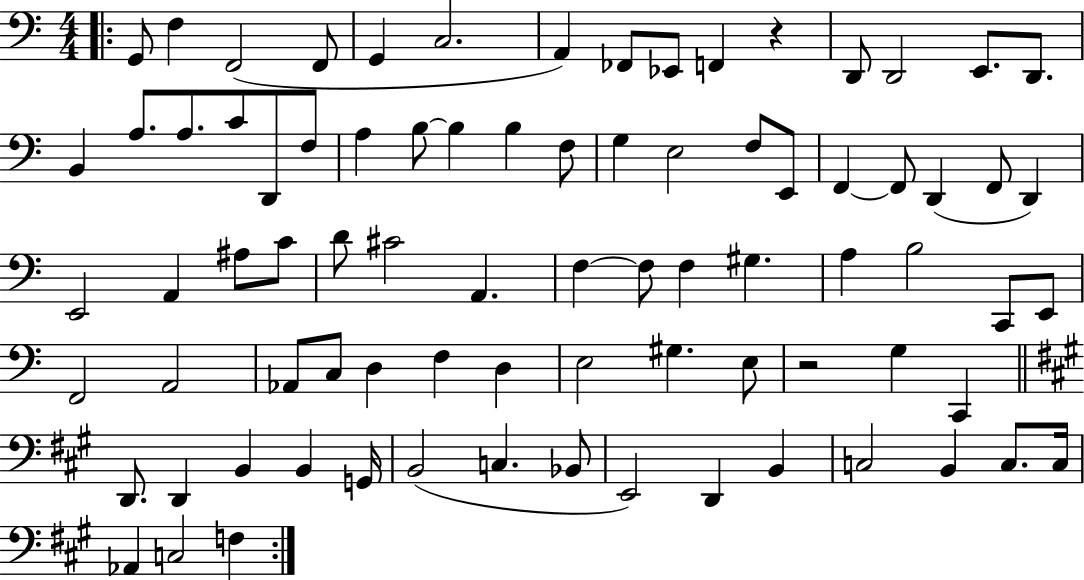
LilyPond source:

{
  \clef bass
  \numericTimeSignature
  \time 4/4
  \key c \major
  \repeat volta 2 { \bar ".|:" g,8 f4 f,2( f,8 | g,4 c2. | a,4) fes,8 ees,8 f,4 r4 | d,8 d,2 e,8. d,8. | \break b,4 a8. a8. c'8 d,8 f8 | a4 b8~ b4 b4 f8 | g4 e2 f8 e,8 | f,4~ f,8 d,4( f,8 d,4) | \break e,2 a,4 ais8 c'8 | d'8 cis'2 a,4. | f4~ f8 f4 gis4. | a4 b2 c,8 e,8 | \break f,2 a,2 | aes,8 c8 d4 f4 d4 | e2 gis4. e8 | r2 g4 c,4 | \break \bar "||" \break \key a \major d,8. d,4 b,4 b,4 g,16 | b,2( c4. bes,8 | e,2) d,4 b,4 | c2 b,4 c8. c16 | \break aes,4 c2 f4 | }
}